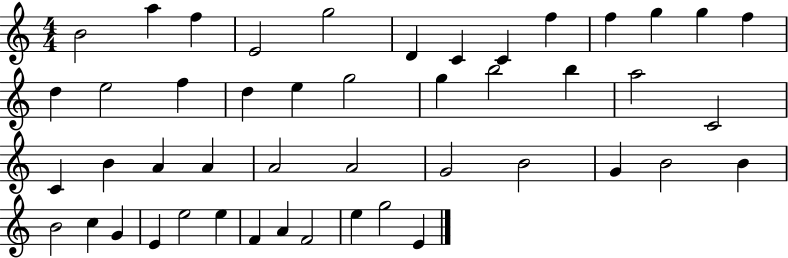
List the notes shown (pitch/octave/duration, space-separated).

B4/h A5/q F5/q E4/h G5/h D4/q C4/q C4/q F5/q F5/q G5/q G5/q F5/q D5/q E5/h F5/q D5/q E5/q G5/h G5/q B5/h B5/q A5/h C4/h C4/q B4/q A4/q A4/q A4/h A4/h G4/h B4/h G4/q B4/h B4/q B4/h C5/q G4/q E4/q E5/h E5/q F4/q A4/q F4/h E5/q G5/h E4/q